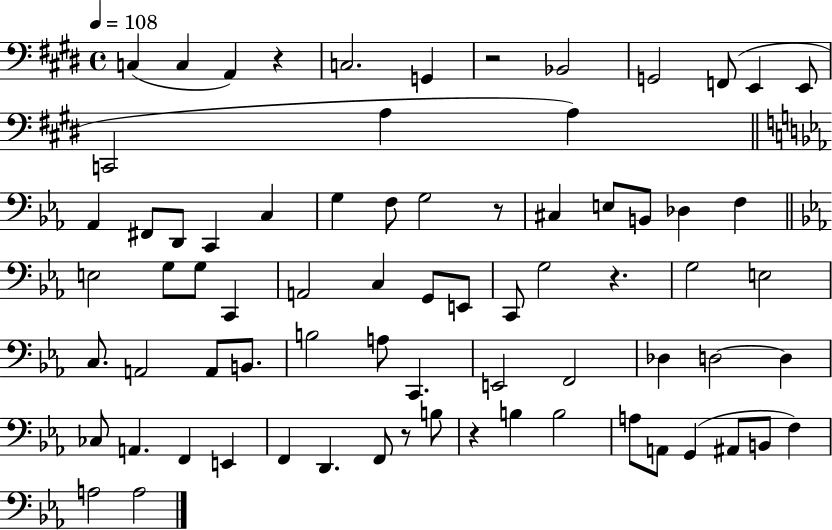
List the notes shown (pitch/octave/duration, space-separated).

C3/q C3/q A2/q R/q C3/h. G2/q R/h Bb2/h G2/h F2/e E2/q E2/e C2/h A3/q A3/q Ab2/q F#2/e D2/e C2/q C3/q G3/q F3/e G3/h R/e C#3/q E3/e B2/e Db3/q F3/q E3/h G3/e G3/e C2/q A2/h C3/q G2/e E2/e C2/e G3/h R/q. G3/h E3/h C3/e. A2/h A2/e B2/e. B3/h A3/e C2/q. E2/h F2/h Db3/q D3/h D3/q Cb3/e A2/q. F2/q E2/q F2/q D2/q. F2/e R/e B3/e R/q B3/q B3/h A3/e A2/e G2/q A#2/e B2/e F3/q A3/h A3/h